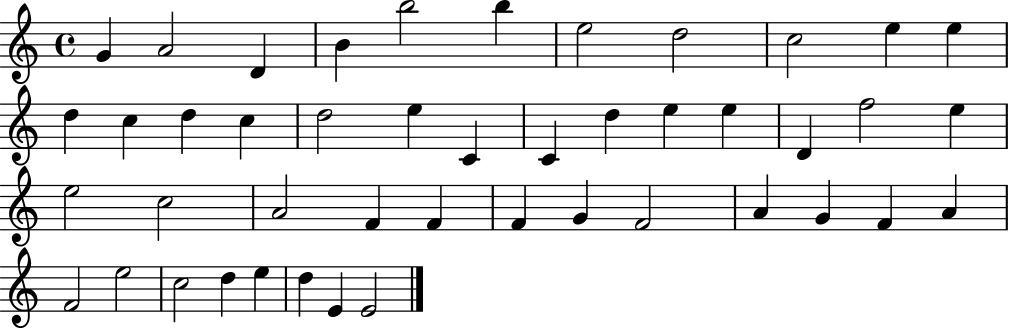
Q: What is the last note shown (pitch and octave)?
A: E4